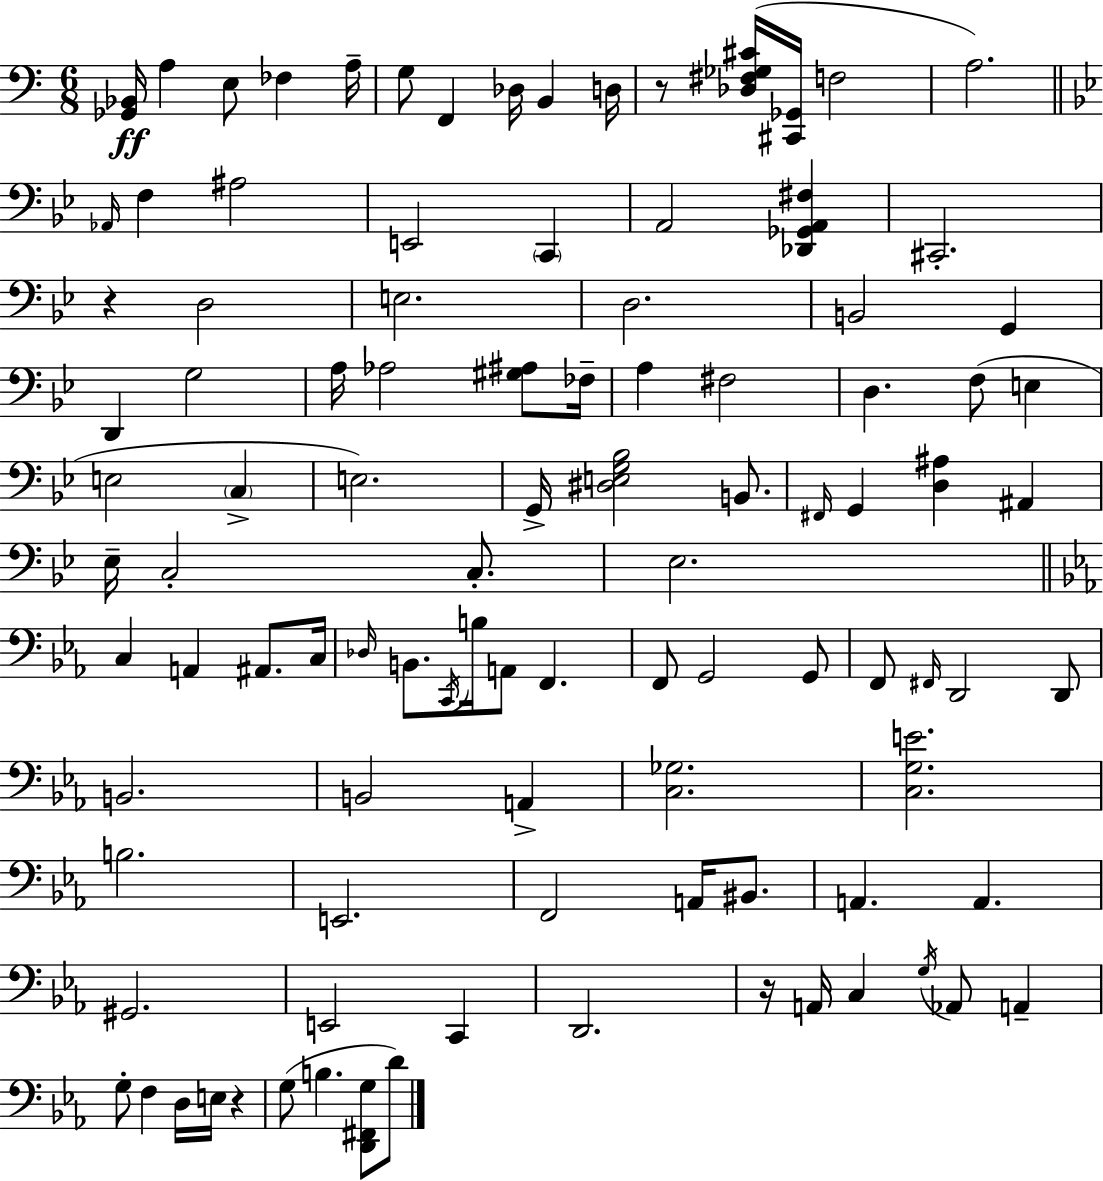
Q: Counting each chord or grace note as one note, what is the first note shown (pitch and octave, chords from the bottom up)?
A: [Gb2,Bb2]